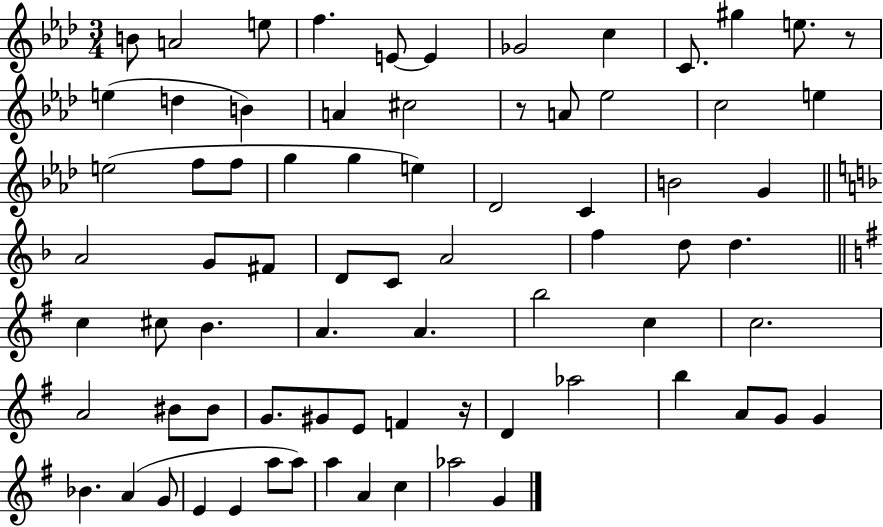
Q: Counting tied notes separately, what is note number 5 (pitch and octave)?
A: E4